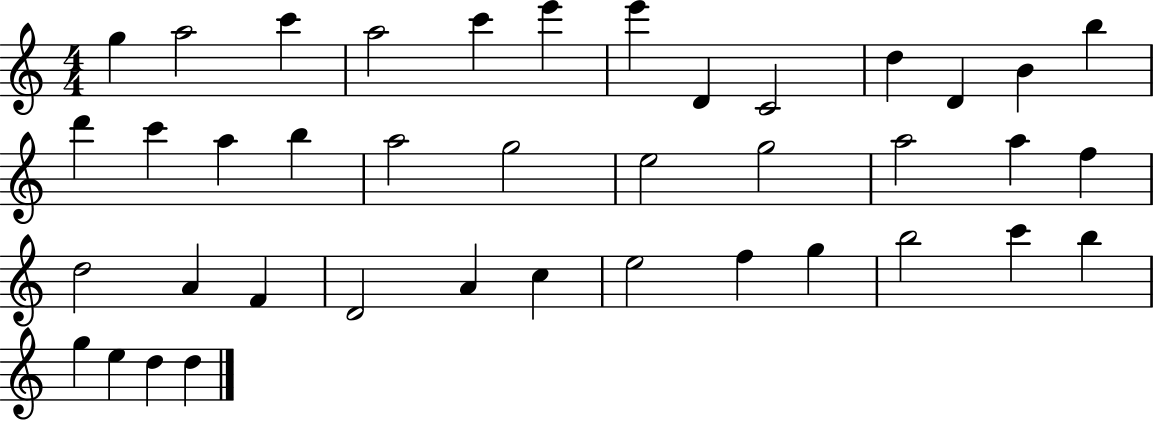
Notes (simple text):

G5/q A5/h C6/q A5/h C6/q E6/q E6/q D4/q C4/h D5/q D4/q B4/q B5/q D6/q C6/q A5/q B5/q A5/h G5/h E5/h G5/h A5/h A5/q F5/q D5/h A4/q F4/q D4/h A4/q C5/q E5/h F5/q G5/q B5/h C6/q B5/q G5/q E5/q D5/q D5/q